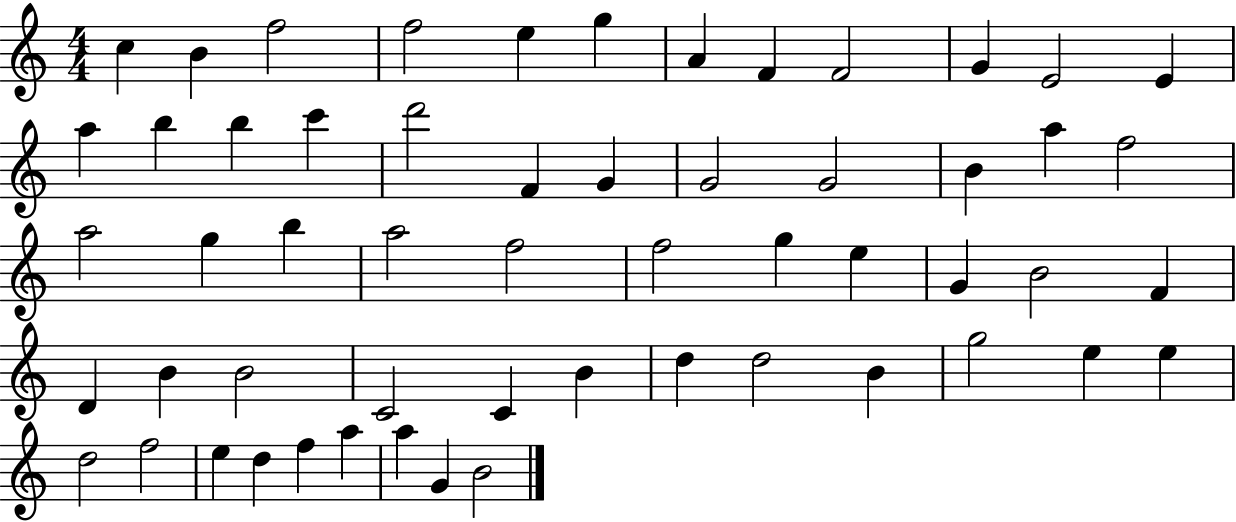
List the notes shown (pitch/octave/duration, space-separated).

C5/q B4/q F5/h F5/h E5/q G5/q A4/q F4/q F4/h G4/q E4/h E4/q A5/q B5/q B5/q C6/q D6/h F4/q G4/q G4/h G4/h B4/q A5/q F5/h A5/h G5/q B5/q A5/h F5/h F5/h G5/q E5/q G4/q B4/h F4/q D4/q B4/q B4/h C4/h C4/q B4/q D5/q D5/h B4/q G5/h E5/q E5/q D5/h F5/h E5/q D5/q F5/q A5/q A5/q G4/q B4/h